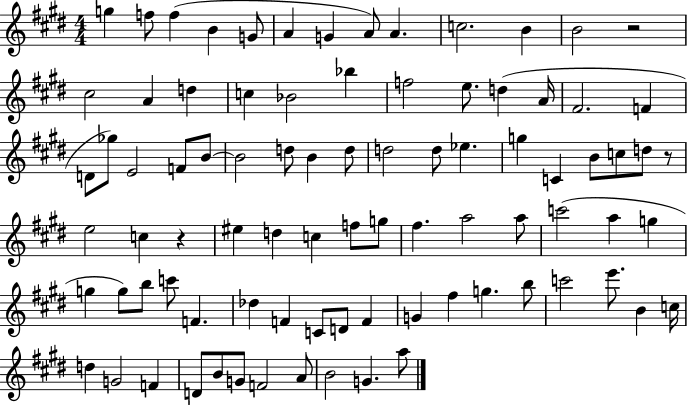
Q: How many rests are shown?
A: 3